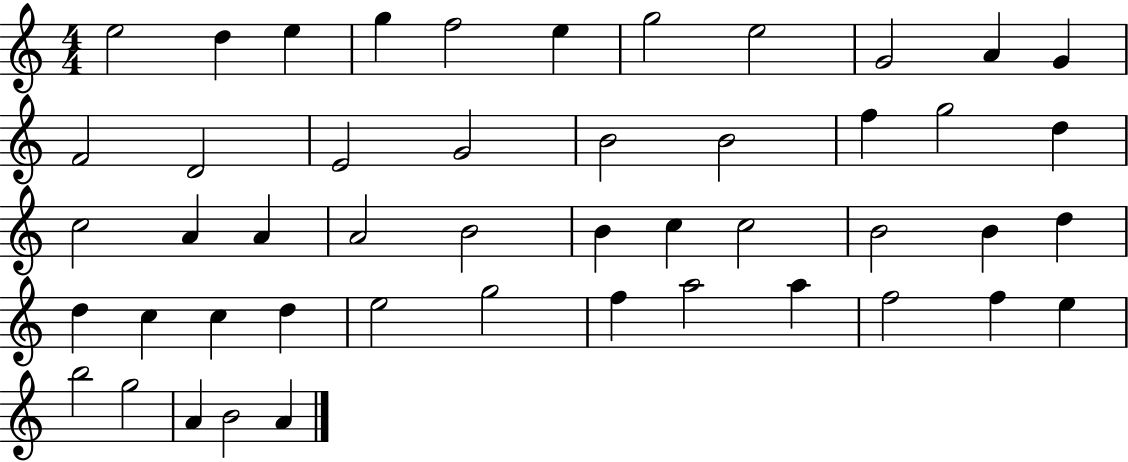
{
  \clef treble
  \numericTimeSignature
  \time 4/4
  \key c \major
  e''2 d''4 e''4 | g''4 f''2 e''4 | g''2 e''2 | g'2 a'4 g'4 | \break f'2 d'2 | e'2 g'2 | b'2 b'2 | f''4 g''2 d''4 | \break c''2 a'4 a'4 | a'2 b'2 | b'4 c''4 c''2 | b'2 b'4 d''4 | \break d''4 c''4 c''4 d''4 | e''2 g''2 | f''4 a''2 a''4 | f''2 f''4 e''4 | \break b''2 g''2 | a'4 b'2 a'4 | \bar "|."
}